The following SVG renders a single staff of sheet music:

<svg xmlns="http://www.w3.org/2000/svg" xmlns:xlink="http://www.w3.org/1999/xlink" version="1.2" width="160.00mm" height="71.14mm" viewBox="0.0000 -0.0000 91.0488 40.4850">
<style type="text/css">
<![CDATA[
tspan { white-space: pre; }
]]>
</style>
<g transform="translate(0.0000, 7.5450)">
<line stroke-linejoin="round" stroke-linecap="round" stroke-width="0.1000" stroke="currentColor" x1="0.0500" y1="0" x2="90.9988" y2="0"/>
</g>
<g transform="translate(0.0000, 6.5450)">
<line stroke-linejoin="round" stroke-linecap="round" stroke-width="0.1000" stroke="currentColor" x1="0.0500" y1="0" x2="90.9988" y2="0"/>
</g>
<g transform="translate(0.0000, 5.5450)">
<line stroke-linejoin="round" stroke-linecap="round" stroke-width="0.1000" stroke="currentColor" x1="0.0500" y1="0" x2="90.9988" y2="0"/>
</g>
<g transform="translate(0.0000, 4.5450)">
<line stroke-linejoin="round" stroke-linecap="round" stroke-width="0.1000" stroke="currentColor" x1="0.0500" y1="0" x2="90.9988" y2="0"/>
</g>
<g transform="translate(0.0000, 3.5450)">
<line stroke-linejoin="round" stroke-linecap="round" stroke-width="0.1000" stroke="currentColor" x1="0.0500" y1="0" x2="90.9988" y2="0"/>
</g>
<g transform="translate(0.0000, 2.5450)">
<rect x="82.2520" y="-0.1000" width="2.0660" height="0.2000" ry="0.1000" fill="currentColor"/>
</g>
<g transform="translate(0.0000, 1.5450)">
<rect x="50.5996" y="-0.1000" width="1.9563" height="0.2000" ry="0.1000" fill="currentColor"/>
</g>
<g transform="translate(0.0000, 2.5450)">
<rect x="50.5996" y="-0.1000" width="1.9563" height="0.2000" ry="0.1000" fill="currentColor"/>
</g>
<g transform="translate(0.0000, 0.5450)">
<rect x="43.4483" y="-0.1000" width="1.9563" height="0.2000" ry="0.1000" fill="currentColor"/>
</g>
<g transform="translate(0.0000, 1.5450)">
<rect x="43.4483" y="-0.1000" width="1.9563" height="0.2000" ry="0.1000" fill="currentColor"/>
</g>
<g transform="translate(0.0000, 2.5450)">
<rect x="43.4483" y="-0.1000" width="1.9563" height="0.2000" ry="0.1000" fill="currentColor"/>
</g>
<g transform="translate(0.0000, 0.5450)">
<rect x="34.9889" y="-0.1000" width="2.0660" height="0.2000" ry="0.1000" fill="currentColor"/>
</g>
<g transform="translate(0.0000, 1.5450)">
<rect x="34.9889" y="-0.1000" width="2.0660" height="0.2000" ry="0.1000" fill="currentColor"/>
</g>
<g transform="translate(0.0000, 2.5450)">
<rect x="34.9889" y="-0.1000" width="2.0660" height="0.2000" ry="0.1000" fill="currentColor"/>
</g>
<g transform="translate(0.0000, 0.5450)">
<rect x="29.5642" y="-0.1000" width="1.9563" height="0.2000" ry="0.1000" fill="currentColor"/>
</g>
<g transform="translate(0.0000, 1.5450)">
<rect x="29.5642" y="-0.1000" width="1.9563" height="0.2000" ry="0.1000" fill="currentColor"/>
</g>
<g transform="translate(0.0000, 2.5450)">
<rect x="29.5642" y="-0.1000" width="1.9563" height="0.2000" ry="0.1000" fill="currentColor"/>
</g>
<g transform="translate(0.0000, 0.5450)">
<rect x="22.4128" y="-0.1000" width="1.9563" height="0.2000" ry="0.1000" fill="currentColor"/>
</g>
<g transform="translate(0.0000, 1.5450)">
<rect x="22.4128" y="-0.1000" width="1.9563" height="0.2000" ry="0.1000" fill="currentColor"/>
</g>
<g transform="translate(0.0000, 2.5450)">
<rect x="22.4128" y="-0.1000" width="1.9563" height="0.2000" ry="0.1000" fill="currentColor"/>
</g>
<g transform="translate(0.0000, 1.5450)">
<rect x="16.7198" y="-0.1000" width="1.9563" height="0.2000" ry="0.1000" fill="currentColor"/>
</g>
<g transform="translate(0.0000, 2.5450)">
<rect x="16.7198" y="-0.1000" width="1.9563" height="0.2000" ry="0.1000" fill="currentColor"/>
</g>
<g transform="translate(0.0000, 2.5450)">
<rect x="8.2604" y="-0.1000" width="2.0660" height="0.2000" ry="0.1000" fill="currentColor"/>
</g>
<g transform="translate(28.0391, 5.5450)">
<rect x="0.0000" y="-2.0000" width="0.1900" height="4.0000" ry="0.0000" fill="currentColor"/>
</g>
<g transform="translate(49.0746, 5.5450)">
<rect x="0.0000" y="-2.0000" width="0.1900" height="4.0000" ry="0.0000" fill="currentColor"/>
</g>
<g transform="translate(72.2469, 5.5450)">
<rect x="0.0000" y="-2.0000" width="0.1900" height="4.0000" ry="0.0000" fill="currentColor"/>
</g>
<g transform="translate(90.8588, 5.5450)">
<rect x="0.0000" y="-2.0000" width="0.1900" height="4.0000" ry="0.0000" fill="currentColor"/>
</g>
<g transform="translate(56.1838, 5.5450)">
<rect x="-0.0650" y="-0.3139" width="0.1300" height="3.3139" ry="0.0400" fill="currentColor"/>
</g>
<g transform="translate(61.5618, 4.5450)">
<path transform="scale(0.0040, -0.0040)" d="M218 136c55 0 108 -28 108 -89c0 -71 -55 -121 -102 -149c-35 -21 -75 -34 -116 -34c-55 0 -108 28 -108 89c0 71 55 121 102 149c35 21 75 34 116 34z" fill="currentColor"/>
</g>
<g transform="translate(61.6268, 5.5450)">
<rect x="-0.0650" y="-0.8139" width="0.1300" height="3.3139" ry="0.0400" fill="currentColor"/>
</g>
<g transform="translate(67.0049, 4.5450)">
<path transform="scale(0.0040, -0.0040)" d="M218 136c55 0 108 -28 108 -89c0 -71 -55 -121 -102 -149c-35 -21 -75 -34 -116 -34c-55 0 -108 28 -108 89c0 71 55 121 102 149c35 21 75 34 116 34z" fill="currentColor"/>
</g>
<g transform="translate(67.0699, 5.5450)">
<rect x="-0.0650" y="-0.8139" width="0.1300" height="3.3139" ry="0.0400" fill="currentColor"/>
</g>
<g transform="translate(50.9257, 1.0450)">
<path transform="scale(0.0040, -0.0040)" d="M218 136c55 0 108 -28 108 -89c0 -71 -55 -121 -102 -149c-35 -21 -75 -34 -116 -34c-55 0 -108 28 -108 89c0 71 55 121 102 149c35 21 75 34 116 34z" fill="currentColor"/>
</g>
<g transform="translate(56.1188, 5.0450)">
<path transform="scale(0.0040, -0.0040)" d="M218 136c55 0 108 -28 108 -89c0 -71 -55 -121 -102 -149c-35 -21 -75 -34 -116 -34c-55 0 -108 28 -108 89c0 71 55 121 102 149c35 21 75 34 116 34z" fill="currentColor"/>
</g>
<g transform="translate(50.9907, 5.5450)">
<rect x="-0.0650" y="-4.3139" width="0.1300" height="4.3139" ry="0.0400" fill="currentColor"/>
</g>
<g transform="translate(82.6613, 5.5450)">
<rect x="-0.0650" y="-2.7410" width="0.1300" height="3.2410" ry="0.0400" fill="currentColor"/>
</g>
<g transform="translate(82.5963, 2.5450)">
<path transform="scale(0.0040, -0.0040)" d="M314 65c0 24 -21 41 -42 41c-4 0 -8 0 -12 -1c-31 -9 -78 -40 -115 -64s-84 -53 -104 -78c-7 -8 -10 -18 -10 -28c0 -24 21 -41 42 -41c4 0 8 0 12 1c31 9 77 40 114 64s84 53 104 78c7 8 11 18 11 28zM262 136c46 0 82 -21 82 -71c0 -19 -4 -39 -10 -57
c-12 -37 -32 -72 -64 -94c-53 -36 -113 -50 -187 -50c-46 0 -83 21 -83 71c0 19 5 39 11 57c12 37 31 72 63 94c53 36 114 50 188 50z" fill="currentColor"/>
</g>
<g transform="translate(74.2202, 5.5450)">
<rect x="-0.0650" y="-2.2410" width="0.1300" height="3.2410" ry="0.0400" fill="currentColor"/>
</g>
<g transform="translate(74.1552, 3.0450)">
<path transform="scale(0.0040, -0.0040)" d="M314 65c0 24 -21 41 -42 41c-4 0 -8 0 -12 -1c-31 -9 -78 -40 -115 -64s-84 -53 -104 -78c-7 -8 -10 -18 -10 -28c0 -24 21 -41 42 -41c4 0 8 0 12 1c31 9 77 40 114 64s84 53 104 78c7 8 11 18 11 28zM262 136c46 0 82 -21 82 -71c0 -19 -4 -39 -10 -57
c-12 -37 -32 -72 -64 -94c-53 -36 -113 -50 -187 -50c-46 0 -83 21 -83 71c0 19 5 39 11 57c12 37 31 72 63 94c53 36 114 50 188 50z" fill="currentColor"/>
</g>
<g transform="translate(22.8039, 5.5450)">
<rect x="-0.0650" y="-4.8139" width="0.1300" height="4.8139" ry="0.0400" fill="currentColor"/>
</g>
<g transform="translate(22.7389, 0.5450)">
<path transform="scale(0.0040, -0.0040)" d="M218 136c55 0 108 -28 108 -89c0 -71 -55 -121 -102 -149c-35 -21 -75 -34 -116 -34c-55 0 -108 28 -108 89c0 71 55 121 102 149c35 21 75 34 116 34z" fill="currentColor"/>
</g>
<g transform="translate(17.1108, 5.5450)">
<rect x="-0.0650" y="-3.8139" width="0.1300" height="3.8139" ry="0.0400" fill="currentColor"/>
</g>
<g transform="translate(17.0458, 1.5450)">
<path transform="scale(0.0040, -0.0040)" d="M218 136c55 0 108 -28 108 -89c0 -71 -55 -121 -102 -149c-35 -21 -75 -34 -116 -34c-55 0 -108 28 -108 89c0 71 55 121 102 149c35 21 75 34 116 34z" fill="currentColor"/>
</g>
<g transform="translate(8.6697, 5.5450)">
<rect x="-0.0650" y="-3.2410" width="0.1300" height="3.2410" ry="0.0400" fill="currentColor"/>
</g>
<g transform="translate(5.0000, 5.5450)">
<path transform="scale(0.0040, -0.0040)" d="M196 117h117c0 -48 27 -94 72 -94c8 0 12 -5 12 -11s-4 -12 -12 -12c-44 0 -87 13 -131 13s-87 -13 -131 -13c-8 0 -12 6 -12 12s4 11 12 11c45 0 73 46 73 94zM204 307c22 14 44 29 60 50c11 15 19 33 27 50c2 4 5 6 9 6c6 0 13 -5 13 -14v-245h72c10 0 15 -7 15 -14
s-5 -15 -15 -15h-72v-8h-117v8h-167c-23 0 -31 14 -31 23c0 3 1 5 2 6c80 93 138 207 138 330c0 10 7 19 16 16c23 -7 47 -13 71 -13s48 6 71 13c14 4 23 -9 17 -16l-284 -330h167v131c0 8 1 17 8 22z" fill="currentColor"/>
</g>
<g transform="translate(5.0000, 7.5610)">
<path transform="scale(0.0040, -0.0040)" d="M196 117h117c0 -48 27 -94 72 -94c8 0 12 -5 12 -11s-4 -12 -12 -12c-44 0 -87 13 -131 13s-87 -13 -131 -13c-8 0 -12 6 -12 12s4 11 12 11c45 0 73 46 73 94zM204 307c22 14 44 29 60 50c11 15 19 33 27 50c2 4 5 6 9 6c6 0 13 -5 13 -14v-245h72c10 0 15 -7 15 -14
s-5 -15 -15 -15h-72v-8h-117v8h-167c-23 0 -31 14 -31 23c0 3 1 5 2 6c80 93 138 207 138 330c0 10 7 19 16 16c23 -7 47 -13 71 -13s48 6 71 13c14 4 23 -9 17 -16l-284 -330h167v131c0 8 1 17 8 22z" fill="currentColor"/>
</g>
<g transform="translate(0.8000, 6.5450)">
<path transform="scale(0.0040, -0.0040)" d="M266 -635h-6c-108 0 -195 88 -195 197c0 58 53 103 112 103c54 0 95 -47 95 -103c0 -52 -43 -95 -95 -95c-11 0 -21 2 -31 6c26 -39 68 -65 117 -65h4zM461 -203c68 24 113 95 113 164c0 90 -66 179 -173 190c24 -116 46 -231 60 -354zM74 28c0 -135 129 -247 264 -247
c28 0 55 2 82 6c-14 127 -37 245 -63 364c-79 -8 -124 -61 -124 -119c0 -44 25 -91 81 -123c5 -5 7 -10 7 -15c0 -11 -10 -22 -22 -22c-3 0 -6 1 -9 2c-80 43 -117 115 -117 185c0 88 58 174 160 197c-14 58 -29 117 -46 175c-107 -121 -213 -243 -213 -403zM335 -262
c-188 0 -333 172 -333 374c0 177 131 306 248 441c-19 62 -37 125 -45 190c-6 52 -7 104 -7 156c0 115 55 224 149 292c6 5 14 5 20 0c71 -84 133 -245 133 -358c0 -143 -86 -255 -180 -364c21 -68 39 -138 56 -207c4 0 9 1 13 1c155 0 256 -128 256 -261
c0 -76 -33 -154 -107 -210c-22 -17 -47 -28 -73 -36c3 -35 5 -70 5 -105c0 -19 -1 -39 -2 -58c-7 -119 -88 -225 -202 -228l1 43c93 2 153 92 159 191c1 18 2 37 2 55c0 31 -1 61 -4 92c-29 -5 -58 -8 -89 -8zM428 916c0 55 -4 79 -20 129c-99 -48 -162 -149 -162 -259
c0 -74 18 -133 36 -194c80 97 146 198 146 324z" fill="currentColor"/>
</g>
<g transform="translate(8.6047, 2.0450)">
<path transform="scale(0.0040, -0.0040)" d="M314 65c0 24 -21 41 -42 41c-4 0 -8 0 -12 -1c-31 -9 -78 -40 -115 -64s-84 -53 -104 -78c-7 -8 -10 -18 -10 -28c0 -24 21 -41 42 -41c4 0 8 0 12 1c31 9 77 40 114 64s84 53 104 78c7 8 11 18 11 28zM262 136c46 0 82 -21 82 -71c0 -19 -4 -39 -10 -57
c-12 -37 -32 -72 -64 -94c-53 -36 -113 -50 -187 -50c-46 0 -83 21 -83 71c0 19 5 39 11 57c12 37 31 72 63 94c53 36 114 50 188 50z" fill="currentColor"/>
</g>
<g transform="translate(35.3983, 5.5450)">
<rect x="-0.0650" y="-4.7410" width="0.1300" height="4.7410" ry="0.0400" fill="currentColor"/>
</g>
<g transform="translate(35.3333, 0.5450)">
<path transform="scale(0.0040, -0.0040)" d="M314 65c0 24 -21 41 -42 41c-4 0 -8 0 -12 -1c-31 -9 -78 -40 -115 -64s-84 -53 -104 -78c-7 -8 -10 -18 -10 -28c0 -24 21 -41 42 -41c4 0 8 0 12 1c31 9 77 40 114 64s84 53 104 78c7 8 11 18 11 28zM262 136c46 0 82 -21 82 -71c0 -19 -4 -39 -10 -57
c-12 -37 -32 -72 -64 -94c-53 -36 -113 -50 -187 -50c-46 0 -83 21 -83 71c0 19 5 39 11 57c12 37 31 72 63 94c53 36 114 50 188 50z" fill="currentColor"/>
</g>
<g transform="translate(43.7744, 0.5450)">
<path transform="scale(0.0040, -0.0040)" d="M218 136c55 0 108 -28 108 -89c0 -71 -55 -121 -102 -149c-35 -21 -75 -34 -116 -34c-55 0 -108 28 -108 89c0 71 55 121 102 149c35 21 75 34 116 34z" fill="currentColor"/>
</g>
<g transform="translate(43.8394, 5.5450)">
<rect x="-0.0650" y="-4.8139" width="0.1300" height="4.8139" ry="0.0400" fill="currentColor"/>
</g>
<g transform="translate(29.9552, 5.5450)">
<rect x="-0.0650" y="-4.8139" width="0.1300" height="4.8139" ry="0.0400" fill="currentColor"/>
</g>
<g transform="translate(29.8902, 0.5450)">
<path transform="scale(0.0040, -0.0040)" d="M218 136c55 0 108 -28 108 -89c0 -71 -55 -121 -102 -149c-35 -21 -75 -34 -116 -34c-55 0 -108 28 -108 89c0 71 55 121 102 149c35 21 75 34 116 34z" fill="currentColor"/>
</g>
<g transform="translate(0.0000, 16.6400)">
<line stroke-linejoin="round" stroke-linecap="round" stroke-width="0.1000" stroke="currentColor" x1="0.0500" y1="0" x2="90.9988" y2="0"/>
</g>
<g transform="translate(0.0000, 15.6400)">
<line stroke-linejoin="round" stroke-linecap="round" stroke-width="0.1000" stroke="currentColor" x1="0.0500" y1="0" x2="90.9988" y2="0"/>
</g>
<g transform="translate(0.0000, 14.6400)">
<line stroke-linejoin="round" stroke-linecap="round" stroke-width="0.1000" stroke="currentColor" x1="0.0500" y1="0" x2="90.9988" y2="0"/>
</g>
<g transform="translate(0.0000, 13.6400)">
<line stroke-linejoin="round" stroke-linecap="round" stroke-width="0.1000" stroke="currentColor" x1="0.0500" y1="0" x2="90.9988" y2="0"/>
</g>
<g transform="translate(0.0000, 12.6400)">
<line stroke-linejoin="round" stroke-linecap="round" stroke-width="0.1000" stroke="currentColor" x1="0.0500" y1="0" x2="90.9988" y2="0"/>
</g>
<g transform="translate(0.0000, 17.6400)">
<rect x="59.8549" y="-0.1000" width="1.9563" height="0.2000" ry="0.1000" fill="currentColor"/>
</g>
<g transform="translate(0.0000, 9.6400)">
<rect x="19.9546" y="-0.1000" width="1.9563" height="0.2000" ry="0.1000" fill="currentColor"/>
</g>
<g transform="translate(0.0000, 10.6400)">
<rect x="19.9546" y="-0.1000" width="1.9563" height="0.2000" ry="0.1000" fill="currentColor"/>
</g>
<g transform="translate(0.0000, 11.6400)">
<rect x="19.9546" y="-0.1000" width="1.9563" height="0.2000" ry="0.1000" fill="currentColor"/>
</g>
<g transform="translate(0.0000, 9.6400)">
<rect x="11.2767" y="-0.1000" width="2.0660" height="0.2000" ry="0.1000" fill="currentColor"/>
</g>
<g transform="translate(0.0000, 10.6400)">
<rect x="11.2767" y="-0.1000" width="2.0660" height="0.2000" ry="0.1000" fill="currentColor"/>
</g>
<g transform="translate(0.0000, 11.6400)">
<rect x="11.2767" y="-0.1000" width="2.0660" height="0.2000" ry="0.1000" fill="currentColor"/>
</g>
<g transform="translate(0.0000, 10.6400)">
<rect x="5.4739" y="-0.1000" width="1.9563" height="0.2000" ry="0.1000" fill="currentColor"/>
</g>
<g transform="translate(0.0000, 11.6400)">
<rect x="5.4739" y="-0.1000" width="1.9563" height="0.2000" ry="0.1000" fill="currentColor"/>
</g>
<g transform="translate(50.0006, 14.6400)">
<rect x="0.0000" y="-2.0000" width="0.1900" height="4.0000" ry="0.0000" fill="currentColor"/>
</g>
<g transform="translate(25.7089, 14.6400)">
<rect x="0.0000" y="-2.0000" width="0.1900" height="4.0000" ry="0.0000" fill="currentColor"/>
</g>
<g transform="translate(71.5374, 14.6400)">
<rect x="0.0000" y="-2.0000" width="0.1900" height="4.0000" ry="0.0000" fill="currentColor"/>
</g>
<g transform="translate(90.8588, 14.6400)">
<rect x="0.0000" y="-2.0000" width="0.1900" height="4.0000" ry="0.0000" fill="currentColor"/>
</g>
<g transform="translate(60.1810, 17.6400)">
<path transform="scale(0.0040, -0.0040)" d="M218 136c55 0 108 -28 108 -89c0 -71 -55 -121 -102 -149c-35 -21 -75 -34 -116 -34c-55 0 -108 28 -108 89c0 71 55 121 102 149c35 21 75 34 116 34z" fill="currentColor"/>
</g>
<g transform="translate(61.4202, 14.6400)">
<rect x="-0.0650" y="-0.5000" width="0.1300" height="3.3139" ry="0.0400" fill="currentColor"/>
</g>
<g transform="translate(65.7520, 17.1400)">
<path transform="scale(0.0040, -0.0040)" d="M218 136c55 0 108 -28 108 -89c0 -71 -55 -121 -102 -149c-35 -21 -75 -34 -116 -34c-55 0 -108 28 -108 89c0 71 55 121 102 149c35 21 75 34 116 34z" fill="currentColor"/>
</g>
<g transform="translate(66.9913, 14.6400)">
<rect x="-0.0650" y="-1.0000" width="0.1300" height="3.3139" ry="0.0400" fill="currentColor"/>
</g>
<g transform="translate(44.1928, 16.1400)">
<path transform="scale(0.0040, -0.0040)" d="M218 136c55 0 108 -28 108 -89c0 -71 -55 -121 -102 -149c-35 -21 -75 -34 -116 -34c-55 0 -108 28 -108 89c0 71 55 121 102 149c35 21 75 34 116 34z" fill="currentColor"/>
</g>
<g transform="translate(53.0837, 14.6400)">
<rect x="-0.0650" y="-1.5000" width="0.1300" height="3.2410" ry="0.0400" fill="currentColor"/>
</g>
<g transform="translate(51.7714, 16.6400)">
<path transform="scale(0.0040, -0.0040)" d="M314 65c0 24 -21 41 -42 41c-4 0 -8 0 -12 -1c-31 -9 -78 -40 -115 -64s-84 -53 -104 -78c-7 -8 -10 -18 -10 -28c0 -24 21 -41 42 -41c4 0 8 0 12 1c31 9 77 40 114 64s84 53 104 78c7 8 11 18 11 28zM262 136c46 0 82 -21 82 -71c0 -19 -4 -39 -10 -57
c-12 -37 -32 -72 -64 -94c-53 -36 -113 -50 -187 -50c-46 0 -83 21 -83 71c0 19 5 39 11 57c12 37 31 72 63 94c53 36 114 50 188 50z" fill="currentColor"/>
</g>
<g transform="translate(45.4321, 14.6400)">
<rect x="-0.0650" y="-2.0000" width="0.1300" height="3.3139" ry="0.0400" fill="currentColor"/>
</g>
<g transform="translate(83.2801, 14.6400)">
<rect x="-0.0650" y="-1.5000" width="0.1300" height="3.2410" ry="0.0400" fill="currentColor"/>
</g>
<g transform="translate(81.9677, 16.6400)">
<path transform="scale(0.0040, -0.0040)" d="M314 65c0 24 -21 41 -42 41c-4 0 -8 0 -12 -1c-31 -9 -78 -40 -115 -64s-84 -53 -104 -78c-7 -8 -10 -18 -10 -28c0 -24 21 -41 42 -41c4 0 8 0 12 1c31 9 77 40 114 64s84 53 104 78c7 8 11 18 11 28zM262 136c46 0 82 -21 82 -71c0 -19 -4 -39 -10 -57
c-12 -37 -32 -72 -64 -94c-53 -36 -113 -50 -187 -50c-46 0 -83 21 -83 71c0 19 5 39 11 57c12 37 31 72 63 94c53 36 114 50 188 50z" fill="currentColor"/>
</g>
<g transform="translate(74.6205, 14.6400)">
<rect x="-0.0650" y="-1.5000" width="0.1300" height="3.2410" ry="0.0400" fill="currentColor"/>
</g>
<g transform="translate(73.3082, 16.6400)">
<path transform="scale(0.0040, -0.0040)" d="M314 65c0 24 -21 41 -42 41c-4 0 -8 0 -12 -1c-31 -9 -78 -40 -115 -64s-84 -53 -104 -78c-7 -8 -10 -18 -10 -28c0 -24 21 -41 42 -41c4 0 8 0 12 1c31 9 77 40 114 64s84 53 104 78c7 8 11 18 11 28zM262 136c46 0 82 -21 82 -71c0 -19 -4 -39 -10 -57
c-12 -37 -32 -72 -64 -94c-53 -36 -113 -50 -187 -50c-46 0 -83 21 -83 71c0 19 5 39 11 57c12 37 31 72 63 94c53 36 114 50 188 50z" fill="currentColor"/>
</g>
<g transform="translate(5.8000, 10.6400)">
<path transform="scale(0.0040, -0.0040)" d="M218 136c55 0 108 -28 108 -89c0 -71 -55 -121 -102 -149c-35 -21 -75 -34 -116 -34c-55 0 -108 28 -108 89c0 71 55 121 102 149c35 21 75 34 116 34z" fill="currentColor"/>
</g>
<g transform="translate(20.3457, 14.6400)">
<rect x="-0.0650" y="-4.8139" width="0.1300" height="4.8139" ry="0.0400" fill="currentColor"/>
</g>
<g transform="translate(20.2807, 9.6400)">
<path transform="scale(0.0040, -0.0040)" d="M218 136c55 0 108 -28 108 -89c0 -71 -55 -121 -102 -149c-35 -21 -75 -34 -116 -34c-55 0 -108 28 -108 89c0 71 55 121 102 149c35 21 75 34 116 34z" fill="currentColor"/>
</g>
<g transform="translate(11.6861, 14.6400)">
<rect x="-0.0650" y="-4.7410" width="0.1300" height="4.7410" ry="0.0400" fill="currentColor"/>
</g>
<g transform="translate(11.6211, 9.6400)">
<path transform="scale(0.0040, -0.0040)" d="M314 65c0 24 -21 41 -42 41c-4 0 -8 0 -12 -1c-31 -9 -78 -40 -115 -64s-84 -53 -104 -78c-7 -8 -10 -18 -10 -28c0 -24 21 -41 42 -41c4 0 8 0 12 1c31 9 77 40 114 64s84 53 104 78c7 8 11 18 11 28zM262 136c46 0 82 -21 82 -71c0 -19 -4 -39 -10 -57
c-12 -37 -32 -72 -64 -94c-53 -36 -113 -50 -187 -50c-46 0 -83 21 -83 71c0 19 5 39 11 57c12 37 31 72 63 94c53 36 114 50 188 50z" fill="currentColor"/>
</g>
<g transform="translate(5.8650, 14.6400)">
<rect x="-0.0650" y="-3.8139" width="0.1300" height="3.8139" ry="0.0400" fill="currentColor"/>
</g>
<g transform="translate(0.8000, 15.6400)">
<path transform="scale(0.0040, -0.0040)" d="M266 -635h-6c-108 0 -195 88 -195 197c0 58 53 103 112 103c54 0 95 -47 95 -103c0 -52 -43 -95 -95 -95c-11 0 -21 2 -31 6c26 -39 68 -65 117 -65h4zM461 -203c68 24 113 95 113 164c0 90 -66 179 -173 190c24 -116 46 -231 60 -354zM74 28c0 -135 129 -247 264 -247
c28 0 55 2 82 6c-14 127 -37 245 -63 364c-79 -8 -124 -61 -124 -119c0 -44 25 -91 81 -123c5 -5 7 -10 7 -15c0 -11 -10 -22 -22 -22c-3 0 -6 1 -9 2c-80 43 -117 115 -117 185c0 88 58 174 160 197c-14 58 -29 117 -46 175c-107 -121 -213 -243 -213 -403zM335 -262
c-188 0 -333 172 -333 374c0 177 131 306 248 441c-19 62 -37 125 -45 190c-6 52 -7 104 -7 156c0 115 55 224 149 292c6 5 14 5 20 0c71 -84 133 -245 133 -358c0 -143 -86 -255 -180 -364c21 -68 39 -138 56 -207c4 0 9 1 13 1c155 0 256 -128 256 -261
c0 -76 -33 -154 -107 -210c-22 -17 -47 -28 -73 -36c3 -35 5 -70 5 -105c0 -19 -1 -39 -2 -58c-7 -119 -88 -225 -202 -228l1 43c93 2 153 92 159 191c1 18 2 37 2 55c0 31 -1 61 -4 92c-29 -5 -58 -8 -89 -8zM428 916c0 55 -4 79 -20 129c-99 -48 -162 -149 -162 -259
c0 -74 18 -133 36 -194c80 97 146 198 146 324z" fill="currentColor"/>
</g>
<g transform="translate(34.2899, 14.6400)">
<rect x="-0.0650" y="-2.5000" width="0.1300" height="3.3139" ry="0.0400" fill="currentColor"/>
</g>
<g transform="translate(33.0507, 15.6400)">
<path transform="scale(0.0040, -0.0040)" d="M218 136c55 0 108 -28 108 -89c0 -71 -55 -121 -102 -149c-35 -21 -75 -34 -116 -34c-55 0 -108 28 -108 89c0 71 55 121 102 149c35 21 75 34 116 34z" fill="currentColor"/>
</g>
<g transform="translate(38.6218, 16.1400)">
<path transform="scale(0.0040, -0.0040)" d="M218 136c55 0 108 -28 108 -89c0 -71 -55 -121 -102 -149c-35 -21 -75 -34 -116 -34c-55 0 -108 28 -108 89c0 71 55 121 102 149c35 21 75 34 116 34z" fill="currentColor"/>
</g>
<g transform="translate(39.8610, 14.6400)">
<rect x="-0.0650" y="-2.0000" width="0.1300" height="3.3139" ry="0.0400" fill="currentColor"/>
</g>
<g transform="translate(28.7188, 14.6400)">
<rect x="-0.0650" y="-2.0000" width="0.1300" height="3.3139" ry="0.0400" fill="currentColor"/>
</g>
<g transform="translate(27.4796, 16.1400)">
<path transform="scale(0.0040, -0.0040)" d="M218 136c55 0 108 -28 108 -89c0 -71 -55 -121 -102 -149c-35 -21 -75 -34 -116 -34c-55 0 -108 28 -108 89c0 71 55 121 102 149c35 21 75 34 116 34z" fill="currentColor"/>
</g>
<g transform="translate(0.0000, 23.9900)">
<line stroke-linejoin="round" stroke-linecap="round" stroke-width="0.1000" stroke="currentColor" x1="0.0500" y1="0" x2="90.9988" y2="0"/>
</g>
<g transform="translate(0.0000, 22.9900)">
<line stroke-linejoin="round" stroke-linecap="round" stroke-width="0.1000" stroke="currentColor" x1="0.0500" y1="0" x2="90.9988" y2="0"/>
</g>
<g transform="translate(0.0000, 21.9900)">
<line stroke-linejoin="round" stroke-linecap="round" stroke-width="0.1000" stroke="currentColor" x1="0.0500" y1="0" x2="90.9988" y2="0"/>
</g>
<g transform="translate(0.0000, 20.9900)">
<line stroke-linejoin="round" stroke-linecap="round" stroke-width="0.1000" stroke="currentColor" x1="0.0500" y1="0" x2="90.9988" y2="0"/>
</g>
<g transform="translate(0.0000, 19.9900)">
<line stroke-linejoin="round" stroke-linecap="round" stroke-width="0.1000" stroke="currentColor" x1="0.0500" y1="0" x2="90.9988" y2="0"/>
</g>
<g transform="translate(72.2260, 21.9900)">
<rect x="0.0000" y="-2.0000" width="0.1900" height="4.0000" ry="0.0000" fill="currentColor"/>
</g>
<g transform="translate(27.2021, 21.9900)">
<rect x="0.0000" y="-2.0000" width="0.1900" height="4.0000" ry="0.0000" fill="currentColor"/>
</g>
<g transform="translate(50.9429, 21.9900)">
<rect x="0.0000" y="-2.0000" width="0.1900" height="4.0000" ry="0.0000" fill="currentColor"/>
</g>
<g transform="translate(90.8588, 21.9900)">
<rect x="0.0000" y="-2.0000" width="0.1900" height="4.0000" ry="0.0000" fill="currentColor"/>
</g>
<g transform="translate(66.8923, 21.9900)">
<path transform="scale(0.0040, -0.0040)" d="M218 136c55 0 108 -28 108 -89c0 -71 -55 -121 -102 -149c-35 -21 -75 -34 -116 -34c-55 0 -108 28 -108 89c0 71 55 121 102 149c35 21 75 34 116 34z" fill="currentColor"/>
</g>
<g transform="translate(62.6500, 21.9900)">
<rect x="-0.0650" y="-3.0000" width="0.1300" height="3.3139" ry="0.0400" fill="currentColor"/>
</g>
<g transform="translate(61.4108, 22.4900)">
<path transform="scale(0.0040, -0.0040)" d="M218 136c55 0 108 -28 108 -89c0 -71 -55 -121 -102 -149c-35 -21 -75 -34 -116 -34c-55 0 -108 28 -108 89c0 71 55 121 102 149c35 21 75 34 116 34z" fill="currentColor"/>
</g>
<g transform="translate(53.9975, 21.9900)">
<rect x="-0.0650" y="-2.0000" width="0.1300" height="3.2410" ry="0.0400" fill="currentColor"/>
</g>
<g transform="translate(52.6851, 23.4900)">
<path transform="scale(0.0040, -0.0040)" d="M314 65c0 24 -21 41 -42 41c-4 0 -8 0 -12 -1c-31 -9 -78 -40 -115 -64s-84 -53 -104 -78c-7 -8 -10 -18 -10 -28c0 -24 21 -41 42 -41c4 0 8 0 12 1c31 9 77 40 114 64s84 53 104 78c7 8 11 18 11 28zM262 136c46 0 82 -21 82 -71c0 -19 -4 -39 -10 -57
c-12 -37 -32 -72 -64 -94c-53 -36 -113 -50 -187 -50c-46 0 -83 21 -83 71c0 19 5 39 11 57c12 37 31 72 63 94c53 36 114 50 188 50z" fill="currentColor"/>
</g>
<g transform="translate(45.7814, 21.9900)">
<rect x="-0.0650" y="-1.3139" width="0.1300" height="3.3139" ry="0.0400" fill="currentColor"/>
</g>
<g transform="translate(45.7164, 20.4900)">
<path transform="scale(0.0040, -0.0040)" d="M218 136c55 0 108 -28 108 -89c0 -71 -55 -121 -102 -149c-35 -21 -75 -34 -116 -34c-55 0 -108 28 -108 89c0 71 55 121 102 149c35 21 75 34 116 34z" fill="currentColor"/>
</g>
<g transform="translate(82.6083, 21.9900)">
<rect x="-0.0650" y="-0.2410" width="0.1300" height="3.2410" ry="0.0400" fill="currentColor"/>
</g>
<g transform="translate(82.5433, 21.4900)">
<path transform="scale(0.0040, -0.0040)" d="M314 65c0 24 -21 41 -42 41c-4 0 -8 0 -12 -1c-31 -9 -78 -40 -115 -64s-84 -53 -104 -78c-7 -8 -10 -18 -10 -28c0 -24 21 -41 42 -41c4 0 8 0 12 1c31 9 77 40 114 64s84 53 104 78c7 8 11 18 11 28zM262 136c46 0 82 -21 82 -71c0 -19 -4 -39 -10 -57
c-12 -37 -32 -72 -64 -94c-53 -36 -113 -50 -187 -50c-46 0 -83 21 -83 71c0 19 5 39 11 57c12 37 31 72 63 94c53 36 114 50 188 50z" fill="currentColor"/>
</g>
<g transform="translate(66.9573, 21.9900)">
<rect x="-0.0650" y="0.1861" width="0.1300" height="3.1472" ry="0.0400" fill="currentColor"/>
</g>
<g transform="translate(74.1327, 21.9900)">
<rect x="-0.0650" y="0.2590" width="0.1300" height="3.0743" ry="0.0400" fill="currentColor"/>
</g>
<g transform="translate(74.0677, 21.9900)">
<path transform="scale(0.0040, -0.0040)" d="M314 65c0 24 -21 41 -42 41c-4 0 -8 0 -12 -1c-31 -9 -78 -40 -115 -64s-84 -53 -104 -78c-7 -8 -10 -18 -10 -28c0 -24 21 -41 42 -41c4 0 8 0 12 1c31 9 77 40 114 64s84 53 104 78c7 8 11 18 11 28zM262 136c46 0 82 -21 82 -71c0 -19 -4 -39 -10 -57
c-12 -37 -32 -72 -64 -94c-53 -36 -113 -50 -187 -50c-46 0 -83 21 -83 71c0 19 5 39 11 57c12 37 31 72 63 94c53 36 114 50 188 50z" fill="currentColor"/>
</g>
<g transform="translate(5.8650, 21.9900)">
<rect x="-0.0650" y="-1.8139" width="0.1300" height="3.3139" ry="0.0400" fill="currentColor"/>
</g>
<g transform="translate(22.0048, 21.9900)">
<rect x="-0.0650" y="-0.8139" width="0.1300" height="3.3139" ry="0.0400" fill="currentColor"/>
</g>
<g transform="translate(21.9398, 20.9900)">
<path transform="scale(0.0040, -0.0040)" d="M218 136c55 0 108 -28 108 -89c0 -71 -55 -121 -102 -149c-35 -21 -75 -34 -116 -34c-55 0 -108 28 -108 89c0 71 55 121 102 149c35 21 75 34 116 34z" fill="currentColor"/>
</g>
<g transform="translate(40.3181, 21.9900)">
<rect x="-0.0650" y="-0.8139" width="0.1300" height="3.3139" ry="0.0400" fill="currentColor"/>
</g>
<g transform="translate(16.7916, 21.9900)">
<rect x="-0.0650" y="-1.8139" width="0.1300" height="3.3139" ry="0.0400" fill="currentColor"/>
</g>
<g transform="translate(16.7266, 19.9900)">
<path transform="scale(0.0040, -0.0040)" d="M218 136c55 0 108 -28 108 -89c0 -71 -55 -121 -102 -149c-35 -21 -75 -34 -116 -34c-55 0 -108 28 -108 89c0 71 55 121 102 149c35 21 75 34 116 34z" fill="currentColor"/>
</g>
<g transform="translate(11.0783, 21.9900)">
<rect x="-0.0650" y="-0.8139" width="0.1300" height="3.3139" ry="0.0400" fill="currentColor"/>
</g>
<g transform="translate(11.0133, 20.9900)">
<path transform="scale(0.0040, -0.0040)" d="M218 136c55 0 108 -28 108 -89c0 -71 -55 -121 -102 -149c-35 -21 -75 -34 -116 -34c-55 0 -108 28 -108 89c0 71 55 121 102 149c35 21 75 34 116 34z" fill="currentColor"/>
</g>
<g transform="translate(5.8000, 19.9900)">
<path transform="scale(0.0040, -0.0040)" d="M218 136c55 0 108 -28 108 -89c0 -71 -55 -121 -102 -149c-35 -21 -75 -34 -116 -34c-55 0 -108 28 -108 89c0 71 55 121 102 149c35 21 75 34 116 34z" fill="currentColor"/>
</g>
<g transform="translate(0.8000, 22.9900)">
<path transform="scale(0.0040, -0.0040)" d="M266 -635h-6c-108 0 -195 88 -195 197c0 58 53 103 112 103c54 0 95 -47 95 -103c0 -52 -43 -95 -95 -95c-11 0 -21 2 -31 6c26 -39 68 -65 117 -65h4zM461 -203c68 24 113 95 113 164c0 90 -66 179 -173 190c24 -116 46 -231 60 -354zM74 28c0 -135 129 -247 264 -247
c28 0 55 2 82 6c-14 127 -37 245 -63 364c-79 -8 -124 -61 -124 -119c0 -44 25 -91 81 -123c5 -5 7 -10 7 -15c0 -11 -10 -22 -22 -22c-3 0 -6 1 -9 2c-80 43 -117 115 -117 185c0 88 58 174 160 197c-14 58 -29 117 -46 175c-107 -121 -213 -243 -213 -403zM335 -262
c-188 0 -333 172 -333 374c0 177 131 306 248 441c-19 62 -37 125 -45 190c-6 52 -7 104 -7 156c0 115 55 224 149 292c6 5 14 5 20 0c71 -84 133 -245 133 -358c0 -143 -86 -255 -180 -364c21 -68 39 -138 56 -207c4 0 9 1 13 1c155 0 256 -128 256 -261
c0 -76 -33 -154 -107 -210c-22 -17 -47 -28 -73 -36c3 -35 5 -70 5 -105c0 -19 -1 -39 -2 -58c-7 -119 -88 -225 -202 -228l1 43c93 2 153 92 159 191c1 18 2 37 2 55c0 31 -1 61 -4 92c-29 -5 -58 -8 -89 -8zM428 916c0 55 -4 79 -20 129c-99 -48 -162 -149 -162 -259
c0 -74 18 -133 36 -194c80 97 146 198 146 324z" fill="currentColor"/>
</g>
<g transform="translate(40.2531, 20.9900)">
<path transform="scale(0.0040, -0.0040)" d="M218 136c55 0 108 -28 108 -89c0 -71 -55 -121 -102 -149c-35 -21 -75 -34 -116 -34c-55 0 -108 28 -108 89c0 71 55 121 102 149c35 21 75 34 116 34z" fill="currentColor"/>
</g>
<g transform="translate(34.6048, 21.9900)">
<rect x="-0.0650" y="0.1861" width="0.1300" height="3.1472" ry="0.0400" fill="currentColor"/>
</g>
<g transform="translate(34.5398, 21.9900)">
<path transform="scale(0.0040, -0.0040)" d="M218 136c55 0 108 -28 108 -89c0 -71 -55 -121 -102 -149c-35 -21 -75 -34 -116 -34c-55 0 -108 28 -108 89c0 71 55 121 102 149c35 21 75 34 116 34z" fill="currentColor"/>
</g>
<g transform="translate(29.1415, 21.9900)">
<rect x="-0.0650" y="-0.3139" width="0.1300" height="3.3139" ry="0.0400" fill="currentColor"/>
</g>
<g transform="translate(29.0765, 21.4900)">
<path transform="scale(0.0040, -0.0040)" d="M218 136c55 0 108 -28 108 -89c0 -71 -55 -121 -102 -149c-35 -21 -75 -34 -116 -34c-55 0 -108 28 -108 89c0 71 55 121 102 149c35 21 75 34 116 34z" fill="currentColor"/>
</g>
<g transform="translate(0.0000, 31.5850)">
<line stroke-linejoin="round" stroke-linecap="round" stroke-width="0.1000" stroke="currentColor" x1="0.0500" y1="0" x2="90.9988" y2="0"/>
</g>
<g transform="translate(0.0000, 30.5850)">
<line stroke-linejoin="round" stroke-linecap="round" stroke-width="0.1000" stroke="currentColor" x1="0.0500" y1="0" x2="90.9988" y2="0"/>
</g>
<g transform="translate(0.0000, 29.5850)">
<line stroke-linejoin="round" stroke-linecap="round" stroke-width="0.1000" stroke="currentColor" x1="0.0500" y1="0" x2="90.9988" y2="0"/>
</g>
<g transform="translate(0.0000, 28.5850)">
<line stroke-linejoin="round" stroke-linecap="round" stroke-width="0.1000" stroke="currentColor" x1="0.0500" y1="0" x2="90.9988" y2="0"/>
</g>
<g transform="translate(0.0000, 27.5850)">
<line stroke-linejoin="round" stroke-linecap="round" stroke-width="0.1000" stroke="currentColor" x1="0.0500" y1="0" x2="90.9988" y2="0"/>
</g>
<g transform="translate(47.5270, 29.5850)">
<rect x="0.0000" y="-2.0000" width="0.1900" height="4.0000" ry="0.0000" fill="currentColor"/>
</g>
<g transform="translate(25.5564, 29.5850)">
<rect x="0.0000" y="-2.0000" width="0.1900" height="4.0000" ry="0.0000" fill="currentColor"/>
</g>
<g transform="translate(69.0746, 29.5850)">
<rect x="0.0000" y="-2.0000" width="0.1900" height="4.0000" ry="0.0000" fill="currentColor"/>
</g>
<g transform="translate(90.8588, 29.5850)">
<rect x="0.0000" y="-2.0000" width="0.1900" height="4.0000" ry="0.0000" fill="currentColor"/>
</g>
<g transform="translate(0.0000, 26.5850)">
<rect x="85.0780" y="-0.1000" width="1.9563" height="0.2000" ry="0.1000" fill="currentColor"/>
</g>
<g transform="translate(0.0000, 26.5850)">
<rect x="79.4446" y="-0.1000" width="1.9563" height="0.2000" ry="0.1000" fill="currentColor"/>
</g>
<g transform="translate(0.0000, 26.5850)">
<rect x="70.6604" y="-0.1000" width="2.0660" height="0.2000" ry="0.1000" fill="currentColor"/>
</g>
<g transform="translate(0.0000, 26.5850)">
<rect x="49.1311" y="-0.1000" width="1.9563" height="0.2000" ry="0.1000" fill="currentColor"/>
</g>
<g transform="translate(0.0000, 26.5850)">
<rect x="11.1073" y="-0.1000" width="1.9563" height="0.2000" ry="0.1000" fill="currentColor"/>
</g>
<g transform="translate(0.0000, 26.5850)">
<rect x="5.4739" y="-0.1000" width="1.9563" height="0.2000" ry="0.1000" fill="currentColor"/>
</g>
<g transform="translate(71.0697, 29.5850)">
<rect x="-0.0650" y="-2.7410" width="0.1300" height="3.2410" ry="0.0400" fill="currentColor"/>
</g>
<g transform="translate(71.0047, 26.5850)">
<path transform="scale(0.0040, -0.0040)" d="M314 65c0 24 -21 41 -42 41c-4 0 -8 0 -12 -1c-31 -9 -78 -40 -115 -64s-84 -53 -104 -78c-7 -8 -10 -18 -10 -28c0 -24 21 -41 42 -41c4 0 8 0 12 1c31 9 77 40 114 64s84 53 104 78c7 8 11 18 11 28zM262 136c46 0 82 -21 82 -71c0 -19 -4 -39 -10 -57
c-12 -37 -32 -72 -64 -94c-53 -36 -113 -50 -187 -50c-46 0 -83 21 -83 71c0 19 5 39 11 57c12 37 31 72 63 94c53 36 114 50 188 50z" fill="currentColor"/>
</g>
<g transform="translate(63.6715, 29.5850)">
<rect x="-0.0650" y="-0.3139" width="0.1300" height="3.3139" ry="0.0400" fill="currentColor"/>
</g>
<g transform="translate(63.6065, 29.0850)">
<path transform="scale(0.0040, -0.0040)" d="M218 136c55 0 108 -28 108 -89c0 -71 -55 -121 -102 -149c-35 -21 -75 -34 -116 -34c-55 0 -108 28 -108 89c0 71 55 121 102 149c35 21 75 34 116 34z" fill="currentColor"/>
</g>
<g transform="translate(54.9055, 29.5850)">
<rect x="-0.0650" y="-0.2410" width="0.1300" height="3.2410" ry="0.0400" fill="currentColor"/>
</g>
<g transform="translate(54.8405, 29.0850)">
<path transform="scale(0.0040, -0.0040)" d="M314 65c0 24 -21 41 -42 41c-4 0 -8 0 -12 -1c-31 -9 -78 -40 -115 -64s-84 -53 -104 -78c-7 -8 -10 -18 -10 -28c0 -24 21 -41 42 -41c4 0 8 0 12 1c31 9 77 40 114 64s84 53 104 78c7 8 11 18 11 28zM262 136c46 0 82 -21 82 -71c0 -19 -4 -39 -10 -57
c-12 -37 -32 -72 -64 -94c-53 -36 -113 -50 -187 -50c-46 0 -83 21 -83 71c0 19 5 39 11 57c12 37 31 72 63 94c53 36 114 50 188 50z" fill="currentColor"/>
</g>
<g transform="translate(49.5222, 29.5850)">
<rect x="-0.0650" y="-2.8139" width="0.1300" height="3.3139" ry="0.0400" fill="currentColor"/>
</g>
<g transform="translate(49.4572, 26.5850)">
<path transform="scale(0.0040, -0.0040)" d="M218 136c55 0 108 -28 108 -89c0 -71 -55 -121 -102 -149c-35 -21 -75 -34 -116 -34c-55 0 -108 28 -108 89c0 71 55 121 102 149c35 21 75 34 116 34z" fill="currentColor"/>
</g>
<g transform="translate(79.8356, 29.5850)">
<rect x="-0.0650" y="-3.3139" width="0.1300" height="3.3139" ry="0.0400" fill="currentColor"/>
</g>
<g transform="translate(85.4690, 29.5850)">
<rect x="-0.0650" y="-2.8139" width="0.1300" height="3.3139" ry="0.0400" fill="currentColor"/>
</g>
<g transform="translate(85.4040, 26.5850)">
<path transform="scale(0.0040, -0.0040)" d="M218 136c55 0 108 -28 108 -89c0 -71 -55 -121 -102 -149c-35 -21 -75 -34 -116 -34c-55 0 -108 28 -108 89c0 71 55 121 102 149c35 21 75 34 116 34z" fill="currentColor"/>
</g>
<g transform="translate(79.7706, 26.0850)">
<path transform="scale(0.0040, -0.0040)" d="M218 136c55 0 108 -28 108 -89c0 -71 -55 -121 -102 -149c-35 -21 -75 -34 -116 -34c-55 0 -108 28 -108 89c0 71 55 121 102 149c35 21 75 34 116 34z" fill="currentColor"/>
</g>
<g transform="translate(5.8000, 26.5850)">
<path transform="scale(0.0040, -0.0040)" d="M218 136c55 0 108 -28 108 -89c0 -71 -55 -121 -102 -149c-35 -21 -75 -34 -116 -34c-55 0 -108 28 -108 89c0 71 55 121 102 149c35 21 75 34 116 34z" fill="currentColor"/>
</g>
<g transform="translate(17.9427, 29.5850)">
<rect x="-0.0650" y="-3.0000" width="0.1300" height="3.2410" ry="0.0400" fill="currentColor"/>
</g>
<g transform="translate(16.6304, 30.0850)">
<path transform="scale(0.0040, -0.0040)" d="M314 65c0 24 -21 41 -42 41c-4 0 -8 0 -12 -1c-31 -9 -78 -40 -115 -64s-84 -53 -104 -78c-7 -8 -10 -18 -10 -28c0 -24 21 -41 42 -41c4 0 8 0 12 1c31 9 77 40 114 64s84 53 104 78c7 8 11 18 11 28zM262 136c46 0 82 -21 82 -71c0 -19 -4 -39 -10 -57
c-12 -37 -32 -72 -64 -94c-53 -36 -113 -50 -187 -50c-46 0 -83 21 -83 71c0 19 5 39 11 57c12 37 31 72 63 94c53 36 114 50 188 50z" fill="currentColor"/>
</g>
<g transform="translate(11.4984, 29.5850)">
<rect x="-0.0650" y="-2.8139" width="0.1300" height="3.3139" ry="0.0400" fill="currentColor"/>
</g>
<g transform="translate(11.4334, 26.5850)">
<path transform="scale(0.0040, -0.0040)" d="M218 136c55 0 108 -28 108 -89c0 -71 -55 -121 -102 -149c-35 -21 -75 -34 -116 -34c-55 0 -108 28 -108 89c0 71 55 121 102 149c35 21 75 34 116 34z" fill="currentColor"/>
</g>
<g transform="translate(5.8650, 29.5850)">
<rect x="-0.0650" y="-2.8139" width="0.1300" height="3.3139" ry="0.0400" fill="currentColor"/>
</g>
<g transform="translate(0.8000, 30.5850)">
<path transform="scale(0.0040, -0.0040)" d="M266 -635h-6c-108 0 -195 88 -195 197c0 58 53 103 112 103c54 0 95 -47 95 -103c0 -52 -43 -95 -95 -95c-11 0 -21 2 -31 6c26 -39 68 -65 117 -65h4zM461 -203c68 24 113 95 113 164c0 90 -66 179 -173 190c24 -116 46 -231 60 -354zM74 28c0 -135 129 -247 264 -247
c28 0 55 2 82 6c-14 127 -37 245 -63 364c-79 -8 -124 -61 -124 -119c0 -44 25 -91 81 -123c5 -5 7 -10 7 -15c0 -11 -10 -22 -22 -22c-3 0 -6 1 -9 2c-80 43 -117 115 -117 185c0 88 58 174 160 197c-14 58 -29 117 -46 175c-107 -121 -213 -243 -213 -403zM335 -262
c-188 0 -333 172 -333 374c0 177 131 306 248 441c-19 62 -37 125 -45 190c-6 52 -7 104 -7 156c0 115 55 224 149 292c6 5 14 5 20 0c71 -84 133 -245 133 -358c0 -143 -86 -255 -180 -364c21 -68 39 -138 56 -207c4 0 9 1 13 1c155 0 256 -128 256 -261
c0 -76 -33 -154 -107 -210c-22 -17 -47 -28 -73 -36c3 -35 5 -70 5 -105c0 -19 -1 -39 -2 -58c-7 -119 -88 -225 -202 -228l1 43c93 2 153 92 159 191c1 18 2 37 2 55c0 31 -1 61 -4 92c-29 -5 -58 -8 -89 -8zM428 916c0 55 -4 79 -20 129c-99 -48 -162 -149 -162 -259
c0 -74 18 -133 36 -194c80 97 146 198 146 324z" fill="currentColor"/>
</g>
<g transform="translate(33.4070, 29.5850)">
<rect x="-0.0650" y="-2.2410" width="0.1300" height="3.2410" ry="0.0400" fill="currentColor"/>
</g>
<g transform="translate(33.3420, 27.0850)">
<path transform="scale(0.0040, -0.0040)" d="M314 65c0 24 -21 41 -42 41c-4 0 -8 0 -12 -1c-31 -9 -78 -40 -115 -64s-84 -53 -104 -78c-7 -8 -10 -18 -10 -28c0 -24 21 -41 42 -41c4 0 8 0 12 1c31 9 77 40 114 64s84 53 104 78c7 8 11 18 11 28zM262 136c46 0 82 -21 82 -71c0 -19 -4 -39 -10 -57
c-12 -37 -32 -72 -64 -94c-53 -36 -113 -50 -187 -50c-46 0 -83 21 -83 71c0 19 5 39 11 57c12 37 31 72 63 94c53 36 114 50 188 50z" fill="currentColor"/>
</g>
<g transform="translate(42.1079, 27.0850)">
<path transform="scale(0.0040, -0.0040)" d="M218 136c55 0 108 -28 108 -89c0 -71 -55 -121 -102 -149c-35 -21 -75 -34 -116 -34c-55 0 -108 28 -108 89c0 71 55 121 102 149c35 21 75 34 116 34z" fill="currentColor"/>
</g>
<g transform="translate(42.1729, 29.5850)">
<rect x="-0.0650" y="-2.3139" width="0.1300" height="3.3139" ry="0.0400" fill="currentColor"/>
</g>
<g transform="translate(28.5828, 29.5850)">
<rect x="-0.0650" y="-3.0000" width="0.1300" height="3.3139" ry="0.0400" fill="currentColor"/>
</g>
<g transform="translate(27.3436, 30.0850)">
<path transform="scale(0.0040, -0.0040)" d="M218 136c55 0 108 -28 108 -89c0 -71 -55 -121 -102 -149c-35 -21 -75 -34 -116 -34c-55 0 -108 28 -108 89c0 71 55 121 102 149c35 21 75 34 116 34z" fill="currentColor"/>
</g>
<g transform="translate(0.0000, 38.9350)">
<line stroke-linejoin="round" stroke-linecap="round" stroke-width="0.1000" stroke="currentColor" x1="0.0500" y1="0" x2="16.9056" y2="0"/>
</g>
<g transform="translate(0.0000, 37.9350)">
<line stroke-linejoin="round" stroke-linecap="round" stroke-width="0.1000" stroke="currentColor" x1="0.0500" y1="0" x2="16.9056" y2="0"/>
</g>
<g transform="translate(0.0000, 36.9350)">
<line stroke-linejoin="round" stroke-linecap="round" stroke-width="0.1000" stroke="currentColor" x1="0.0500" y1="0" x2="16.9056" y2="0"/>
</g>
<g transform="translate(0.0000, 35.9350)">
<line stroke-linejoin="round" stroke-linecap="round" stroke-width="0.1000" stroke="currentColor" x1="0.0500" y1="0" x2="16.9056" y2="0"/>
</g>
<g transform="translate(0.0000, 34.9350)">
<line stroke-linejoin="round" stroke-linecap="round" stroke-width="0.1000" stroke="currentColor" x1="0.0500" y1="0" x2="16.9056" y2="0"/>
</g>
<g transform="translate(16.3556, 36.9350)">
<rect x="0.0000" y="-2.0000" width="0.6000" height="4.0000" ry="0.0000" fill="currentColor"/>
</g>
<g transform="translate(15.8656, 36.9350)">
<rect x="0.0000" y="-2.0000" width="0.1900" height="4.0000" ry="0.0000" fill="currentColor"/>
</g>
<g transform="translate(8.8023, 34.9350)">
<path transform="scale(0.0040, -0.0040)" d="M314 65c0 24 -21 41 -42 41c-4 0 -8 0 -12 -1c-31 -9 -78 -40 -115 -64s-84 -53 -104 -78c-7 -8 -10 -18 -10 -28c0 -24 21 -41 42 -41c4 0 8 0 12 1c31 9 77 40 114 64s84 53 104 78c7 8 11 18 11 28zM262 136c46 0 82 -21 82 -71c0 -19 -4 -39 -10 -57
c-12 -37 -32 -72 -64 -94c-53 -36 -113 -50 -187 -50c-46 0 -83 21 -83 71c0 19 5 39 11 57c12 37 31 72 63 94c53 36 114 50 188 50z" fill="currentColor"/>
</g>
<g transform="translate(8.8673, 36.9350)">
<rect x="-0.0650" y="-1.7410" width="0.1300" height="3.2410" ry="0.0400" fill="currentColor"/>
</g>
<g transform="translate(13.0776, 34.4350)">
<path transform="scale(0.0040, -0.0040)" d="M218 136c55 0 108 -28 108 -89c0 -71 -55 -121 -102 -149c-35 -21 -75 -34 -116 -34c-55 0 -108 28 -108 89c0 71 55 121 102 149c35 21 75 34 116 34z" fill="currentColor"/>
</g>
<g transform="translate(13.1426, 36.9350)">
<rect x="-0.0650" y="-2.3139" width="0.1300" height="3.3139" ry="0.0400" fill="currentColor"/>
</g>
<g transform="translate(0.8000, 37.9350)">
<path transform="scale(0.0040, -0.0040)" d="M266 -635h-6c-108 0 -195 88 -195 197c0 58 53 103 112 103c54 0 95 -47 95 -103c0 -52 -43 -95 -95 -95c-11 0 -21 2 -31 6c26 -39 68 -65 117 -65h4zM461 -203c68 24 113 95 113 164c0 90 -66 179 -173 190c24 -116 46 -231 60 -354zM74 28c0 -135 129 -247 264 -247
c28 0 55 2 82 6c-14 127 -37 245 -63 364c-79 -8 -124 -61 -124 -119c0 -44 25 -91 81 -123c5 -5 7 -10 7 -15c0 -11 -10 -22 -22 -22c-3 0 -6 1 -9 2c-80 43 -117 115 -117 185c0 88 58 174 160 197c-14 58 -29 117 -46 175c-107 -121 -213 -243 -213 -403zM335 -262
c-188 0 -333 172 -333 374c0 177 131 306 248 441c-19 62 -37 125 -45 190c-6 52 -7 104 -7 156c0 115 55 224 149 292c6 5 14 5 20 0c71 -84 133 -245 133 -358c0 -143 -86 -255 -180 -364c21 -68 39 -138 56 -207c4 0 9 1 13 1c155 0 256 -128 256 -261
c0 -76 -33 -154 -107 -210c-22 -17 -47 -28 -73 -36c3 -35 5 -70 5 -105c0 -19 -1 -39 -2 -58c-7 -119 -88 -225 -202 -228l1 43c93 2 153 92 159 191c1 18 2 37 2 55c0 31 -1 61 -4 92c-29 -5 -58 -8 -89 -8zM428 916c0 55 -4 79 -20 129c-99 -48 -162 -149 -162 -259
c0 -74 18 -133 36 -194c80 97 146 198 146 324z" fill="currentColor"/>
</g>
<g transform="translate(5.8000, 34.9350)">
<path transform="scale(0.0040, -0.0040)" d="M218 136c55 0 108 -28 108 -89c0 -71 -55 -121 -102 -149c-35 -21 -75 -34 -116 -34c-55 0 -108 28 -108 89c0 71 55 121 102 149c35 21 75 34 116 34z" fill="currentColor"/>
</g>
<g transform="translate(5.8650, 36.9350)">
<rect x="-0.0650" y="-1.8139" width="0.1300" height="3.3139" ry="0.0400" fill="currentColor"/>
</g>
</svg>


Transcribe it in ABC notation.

X:1
T:
M:4/4
L:1/8
K:C
b4 c'2 e'2 | e'2 e'4 e'2 | d'2 c2 d2 d2 | g4 a4 |
c'2 e'4 e'2 | F2 G2 F2 F2 | E4 C2 D2 | E4 E4 |
f2 d2 f2 d2 | c2 B2 d2 e2 | F4 A2 B2 | B4 c4 |
a2 a2 A4 | A2 g4 g2 | a2 c4 c2 | a4 b2 a2 |
f2 f4 g2 |]